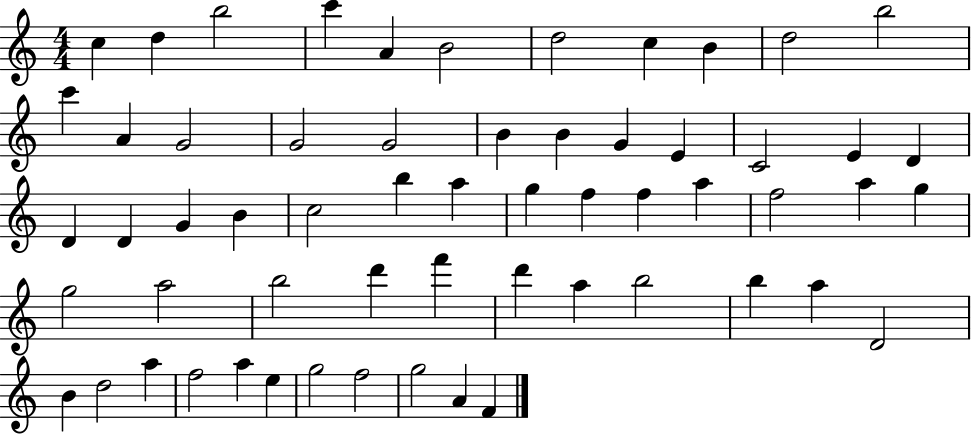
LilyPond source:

{
  \clef treble
  \numericTimeSignature
  \time 4/4
  \key c \major
  c''4 d''4 b''2 | c'''4 a'4 b'2 | d''2 c''4 b'4 | d''2 b''2 | \break c'''4 a'4 g'2 | g'2 g'2 | b'4 b'4 g'4 e'4 | c'2 e'4 d'4 | \break d'4 d'4 g'4 b'4 | c''2 b''4 a''4 | g''4 f''4 f''4 a''4 | f''2 a''4 g''4 | \break g''2 a''2 | b''2 d'''4 f'''4 | d'''4 a''4 b''2 | b''4 a''4 d'2 | \break b'4 d''2 a''4 | f''2 a''4 e''4 | g''2 f''2 | g''2 a'4 f'4 | \break \bar "|."
}